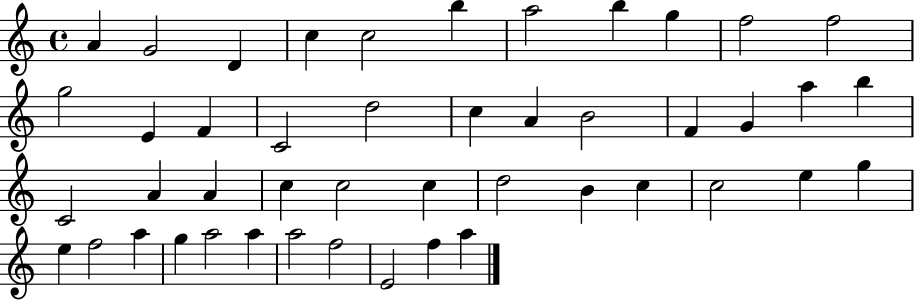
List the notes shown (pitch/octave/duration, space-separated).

A4/q G4/h D4/q C5/q C5/h B5/q A5/h B5/q G5/q F5/h F5/h G5/h E4/q F4/q C4/h D5/h C5/q A4/q B4/h F4/q G4/q A5/q B5/q C4/h A4/q A4/q C5/q C5/h C5/q D5/h B4/q C5/q C5/h E5/q G5/q E5/q F5/h A5/q G5/q A5/h A5/q A5/h F5/h E4/h F5/q A5/q